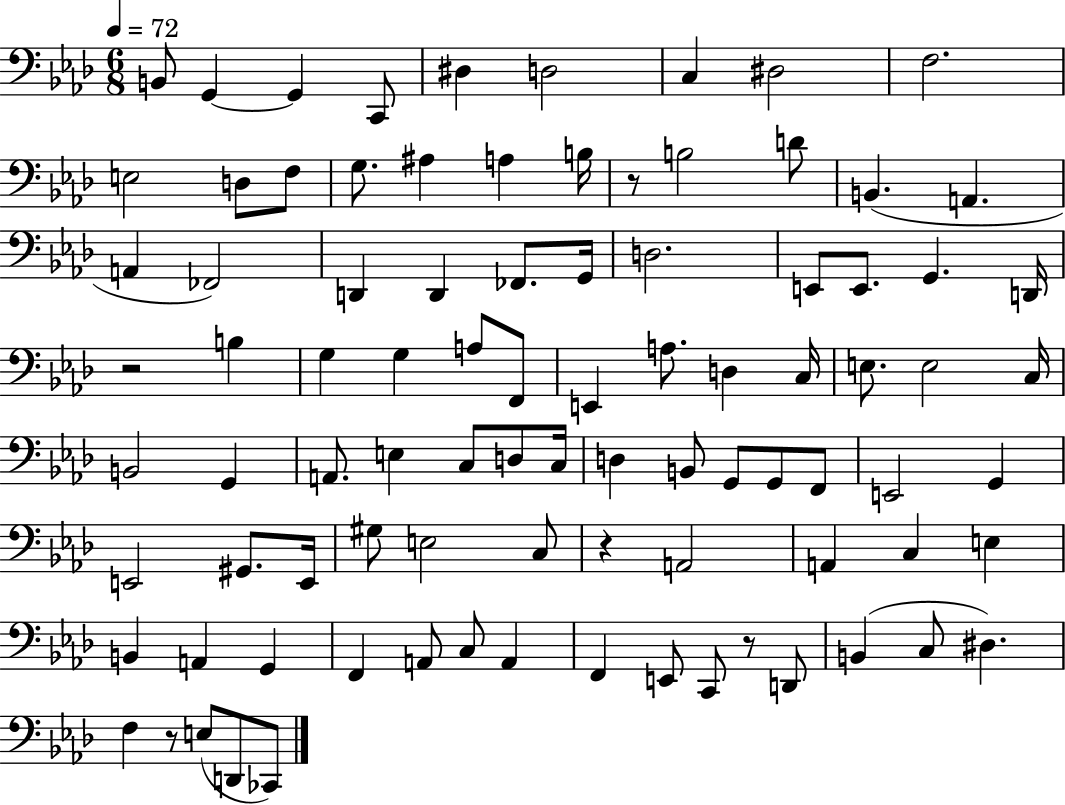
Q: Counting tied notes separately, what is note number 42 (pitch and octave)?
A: E3